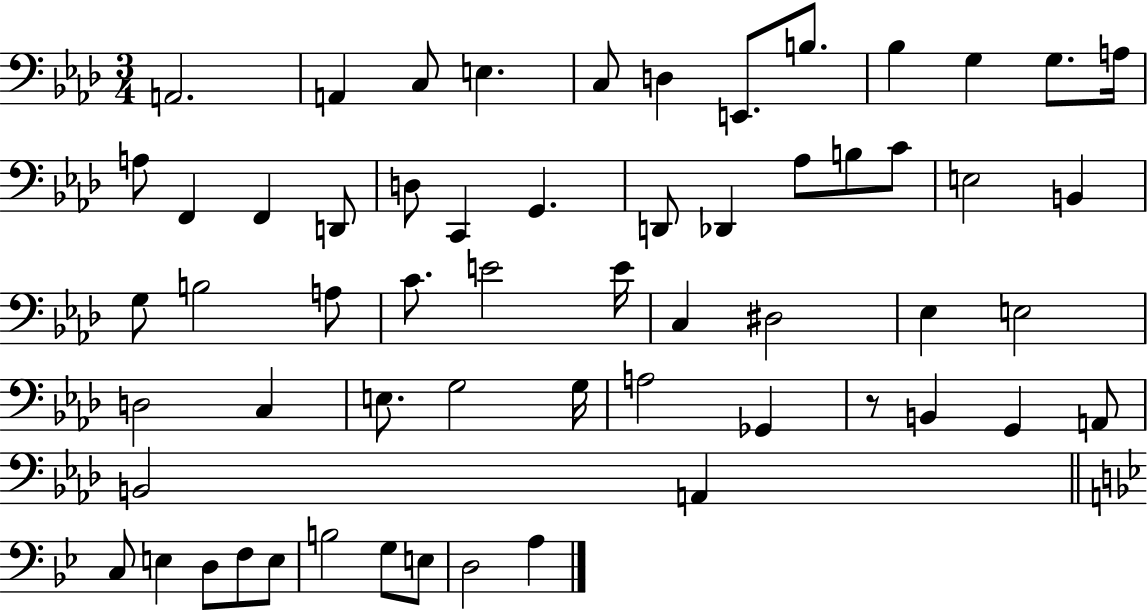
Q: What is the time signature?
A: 3/4